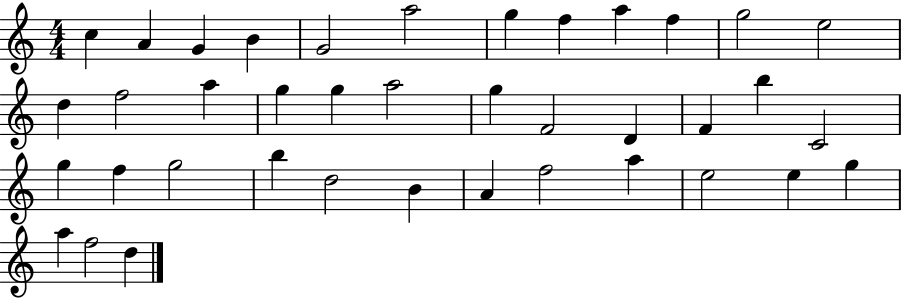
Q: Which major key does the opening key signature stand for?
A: C major